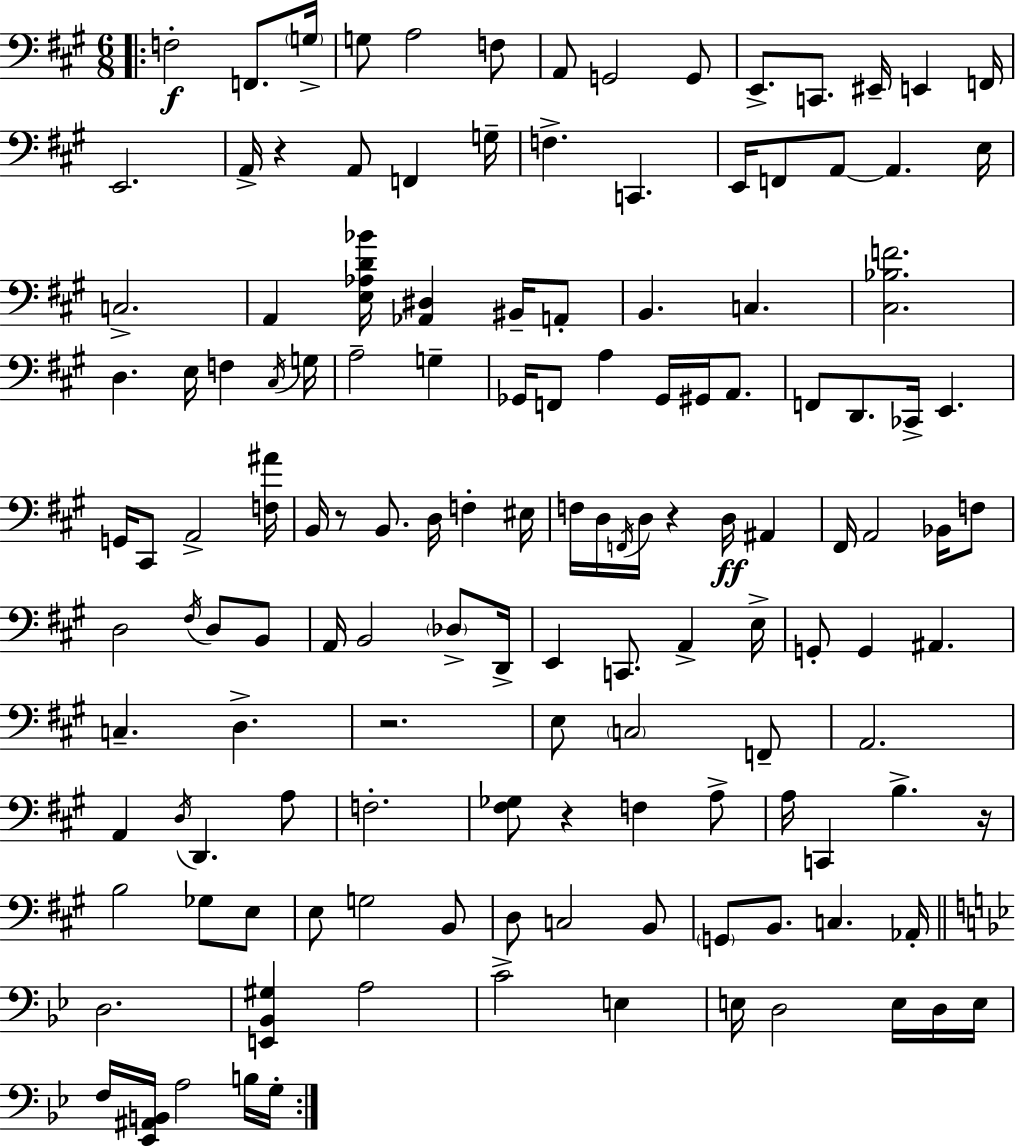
X:1
T:
M:6/8
L:1/8
K:A clef=bass
|: !f!.=F,4 =F,,3/2 !accent!=G,/2 | =G, A,4 =F, | A,, =G,,4 =G,, | !accent!E,,3/2 =C,,3/2 !tenuto!^E,,/2 =E,,2 =F,,/2 |
E,,6 | !accent!A,,/2 z2 A,, =F,,2 !tenuto!=G,/2 | !accent!=F,3 =C,,3 | E,,/2 =F,, A,,- A,,3 E,/2 |
!accent!=C,6 | A,,2 [E,_A,D_B]/2 [_A,,^D,]2 !tenuto!^B,,/2 .=A,, | B,,3 =C,3 | [C,_B,=F]6 |
D,3 E,/2 =F,2 {/C,/2} =G,/2 | !tenuto!A,4 !tenuto!=G,2 | _G,,/2 =F,, A,2 _G,,/2 ^G,,/2 A,,3/2 | =F,, D,,3/2 !accent!_C,,/2 E,,3 |
=G,,/2 C,, !accent!A,,4 [=F,^A]/2 | B,,/2 z B,,3/2 D,/2 .=F,2 ^E,/2 | =F,/2 D,/2 {/=F,,/2} D,/2 z2 !ff!D,/2 ^A,,2 | F,,/2 A,,4 _B,,/2 =F, |
D,4 {/F,/2} D, B,, | A,,/2 B,,4 !accent!_D, !accent!=D,,/2 | E,,2 =C,,3/2 !accent!A,,2 !accent!E,/2 | .=G,, =G,,2 ^A,,3 |
!tenuto!=C,3 !accent!D,3 | z6 | E, =C,4 !tenuto!=F,, | A,,6 |
A,,2 {/D,/2} D,,3 A, | .=F,6 | [F,_G,] z2 =F,2 !accent!A, | A,/2 =C,,2 !accent!B,3 z/2 |
B,4 _G, E, | E, =G,4 B,, | D, =C,4 B,, | =G,, B,,3/2 =C,3 ._A,,/2 ||
K:Bb clef=bass
D,6 | [=E,,B,,^G,]2 A,4 | !accent!C4 =E,2 | =E,/2 D,4 =E,/2 D,/2 =E,/2 |
F,/2 [E,,^A,,=B,,]/2 =A,4 =B,/2 .G,/2 :|